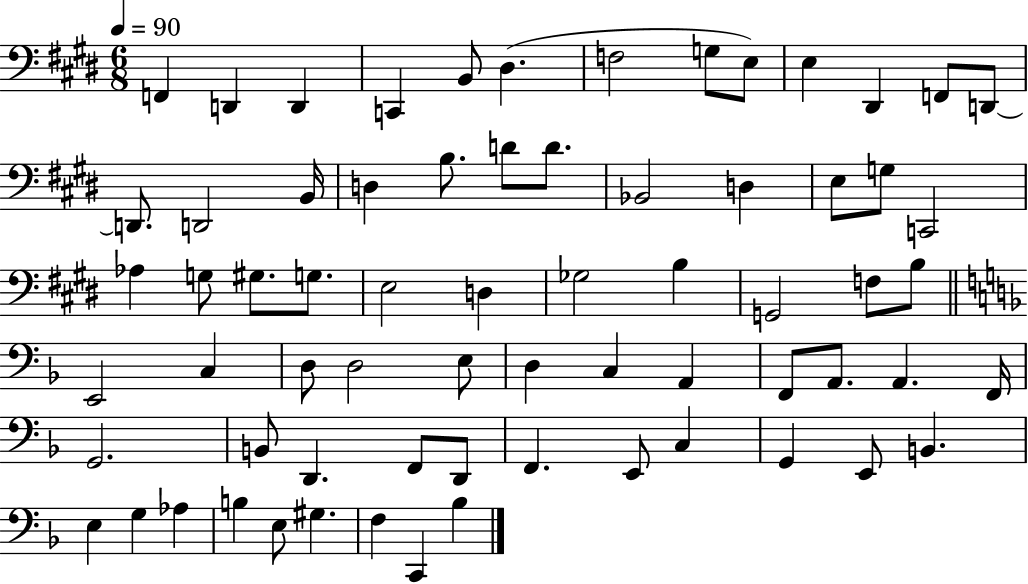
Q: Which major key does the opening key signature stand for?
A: E major